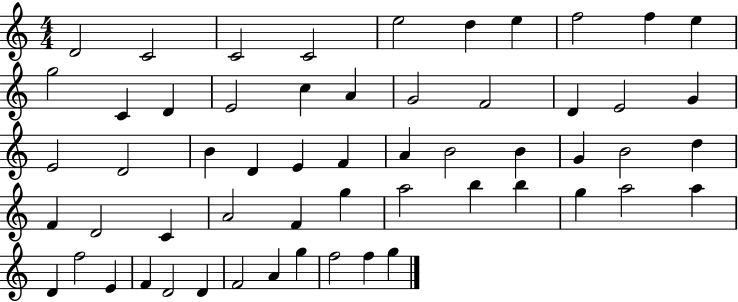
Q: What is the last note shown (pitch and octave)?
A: G5